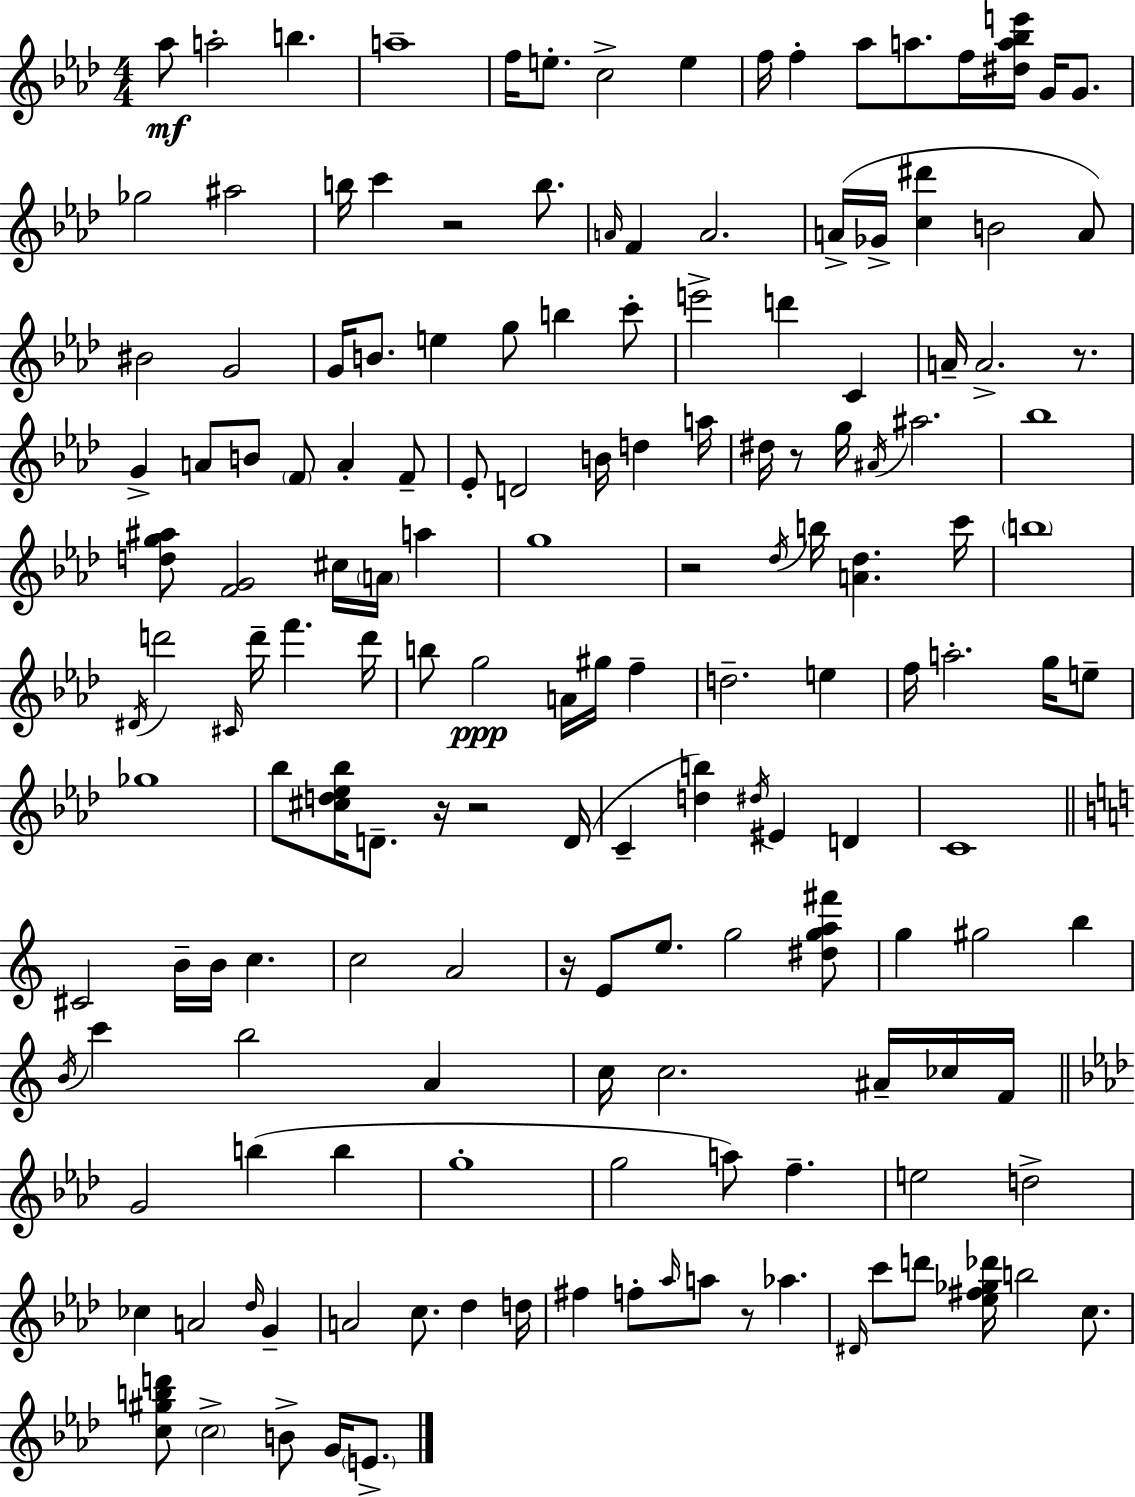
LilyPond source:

{
  \clef treble
  \numericTimeSignature
  \time 4/4
  \key aes \major
  aes''8\mf a''2-. b''4. | a''1-- | f''16 e''8.-. c''2-> e''4 | f''16 f''4-. aes''8 a''8. f''16 <dis'' a'' bes'' e'''>16 g'16 g'8. | \break ges''2 ais''2 | b''16 c'''4 r2 b''8. | \grace { a'16 } f'4 a'2. | a'16->( ges'16-> <c'' dis'''>4 b'2 a'8) | \break bis'2 g'2 | g'16 b'8. e''4 g''8 b''4 c'''8-. | e'''2-> d'''4 c'4 | a'16-- a'2.-> r8. | \break g'4-> a'8 b'8 \parenthesize f'8 a'4-. f'8-- | ees'8-. d'2 b'16 d''4 a''16 | dis''16 r8 g''16 \acciaccatura { ais'16 } ais''2. | bes''1 | \break <d'' g'' ais''>8 <f' g'>2 cis''16 \parenthesize a'16 a''4 | g''1 | r2 \acciaccatura { des''16 } b''16 <a' des''>4. c'''16 | \parenthesize b''1 | \break \acciaccatura { dis'16 } d'''2 \grace { cis'16 } d'''16-- f'''4. d'''16 | b''8 g''2\ppp a'16 gis''16 f''4-- | d''2.-- e''4 | f''16 a''2.-. g''16 e''8-- | \break ges''1 | bes''8 <cis'' d'' ees'' bes''>16 d'8.-- r16 r2 d'16( | c'4-- <d'' b''>4) \acciaccatura { dis''16 } eis'4 d'4 | c'1 | \break \bar "||" \break \key c \major cis'2 b'16-- b'16 c''4. | c''2 a'2 | r16 e'8 e''8. g''2 <dis'' g'' a'' fis'''>8 | g''4 gis''2 b''4 | \break \acciaccatura { b'16 } c'''4 b''2 a'4 | c''16 c''2. ais'16-- ces''16 f'16 | \bar "||" \break \key aes \major g'2 b''4( b''4 | g''1-. | g''2 a''8) f''4.-- | e''2 d''2-> | \break ces''4 a'2 \grace { des''16 } g'4-- | a'2 c''8. des''4 d''16 | fis''4 f''8-. \grace { aes''16 } a''8 r8 aes''4. | \grace { dis'16 } c'''8 d'''8 <ees'' fis'' ges'' des'''>16 b''2 c''8. | \break <c'' gis'' b'' d'''>8 \parenthesize c''2-> b'8-> g'16 \parenthesize e'8.-> | \bar "|."
}